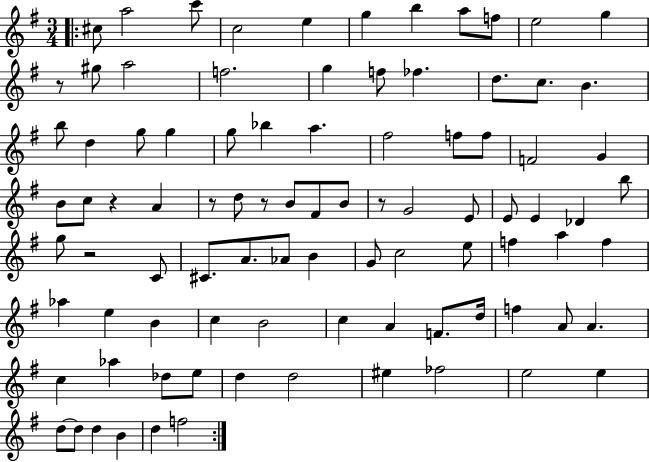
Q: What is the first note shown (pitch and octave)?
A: C#5